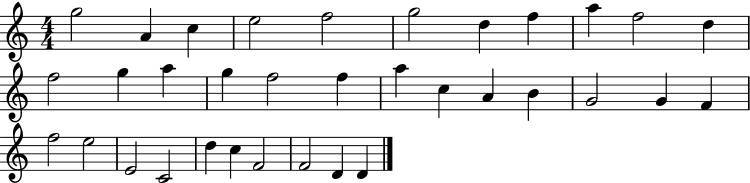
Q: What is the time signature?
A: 4/4